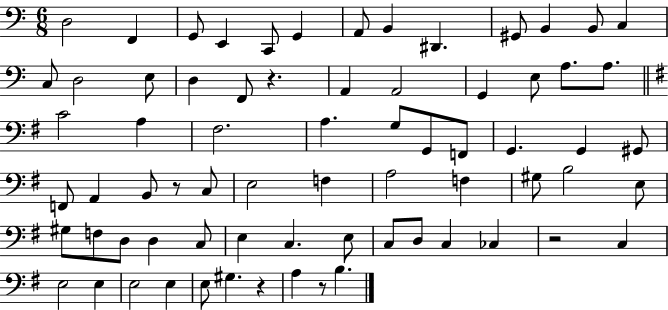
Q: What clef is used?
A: bass